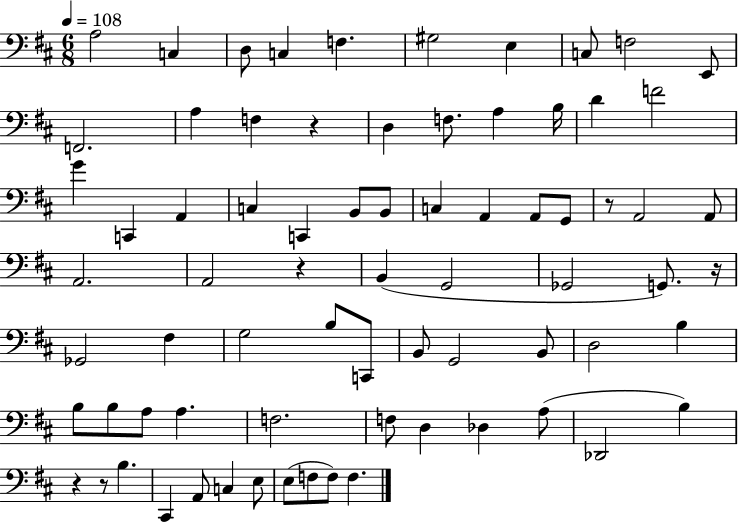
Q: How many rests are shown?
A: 6